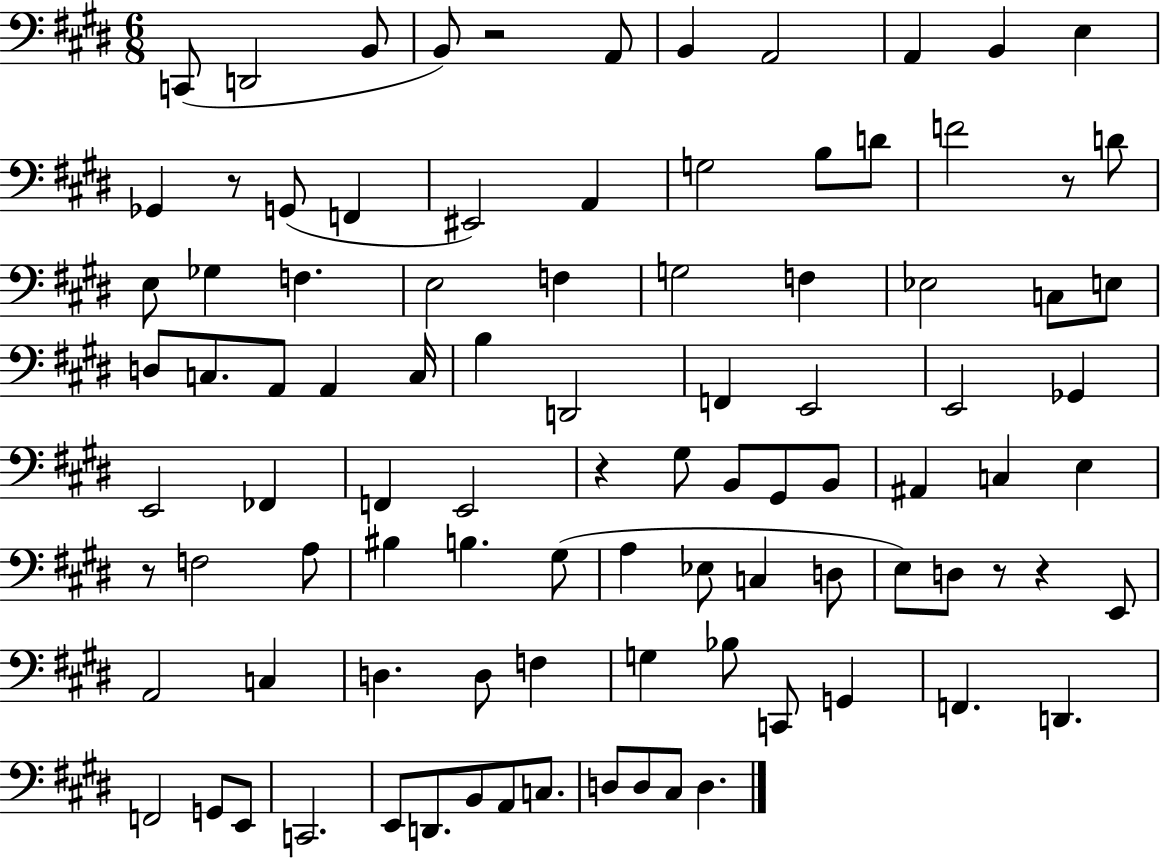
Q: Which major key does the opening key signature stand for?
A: E major